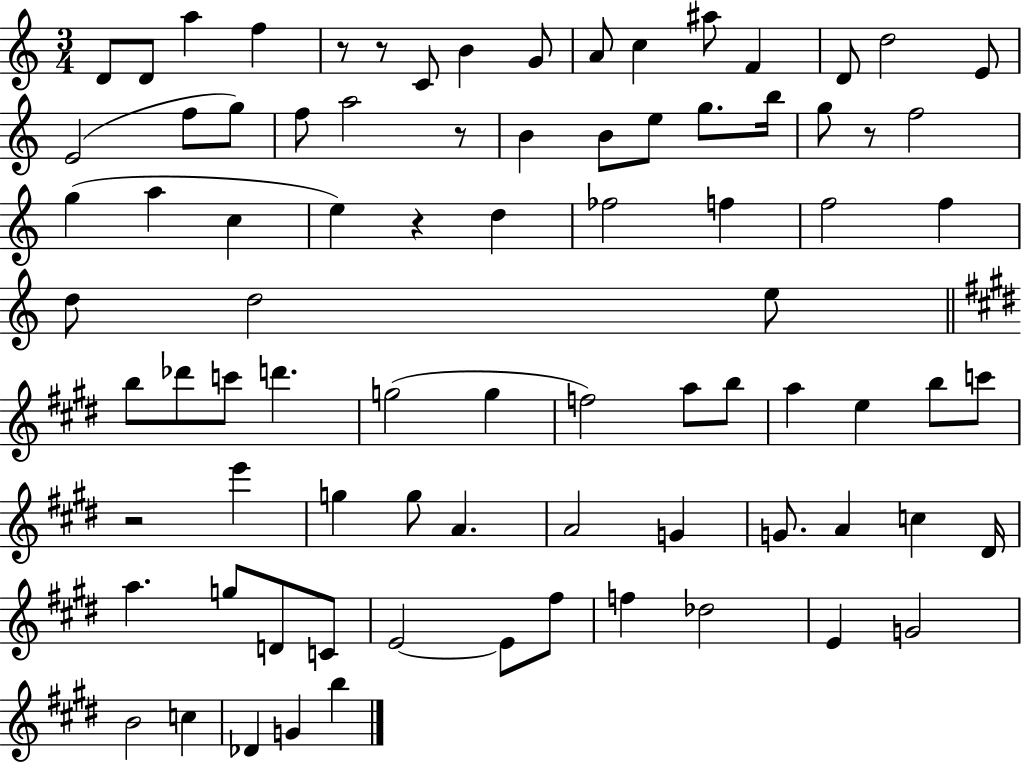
X:1
T:
M:3/4
L:1/8
K:C
D D a2 f2 | z z C B2 G | A c2 ^a F2 | D d4 E |
(E4 f g) | f a4 z | B2 B e g3/2 b/2 | g z f4 |
(g2 a2 c2 | e2) z2 d2 | _f4 =f2 | f4 f2 |
d d4 e ||
K:E
b _d' =c' =d'3 | (=g4 =g2 | =f4) a b | a2 e2 b =c' |
z4 e'2 | =g2 =g A3 | A4 =G2 | =G3/2 A2 =c2 D/2 |
a3 =g =D =C | E4- E f | =f2 _d4 | E2 =G4 |
B4 =c2 | _D2 =G2 b2 |]